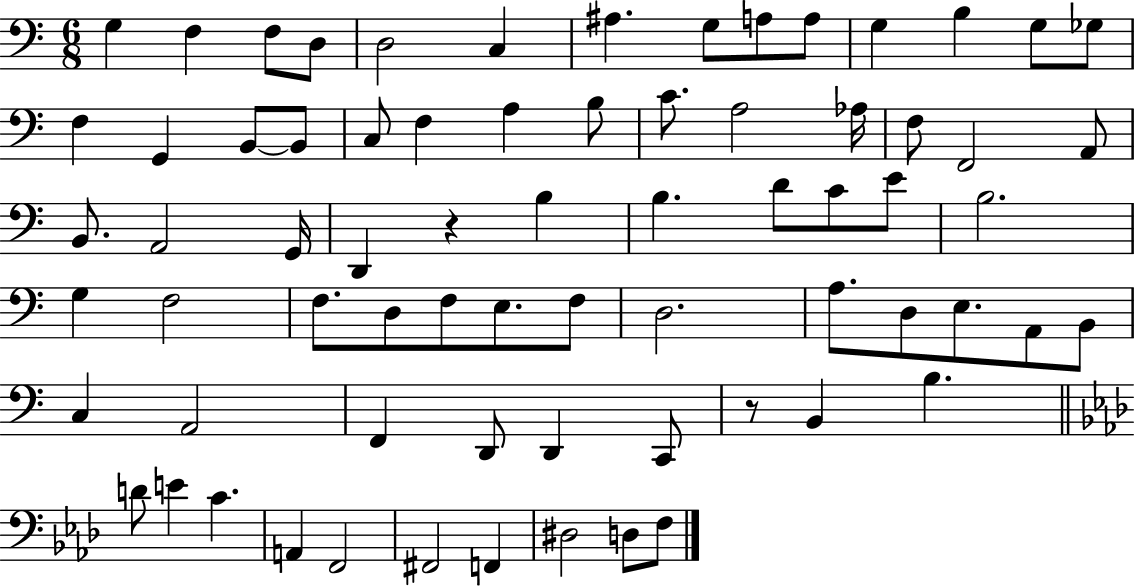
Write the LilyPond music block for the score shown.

{
  \clef bass
  \numericTimeSignature
  \time 6/8
  \key c \major
  g4 f4 f8 d8 | d2 c4 | ais4. g8 a8 a8 | g4 b4 g8 ges8 | \break f4 g,4 b,8~ b,8 | c8 f4 a4 b8 | c'8. a2 aes16 | f8 f,2 a,8 | \break b,8. a,2 g,16 | d,4 r4 b4 | b4. d'8 c'8 e'8 | b2. | \break g4 f2 | f8. d8 f8 e8. f8 | d2. | a8. d8 e8. a,8 b,8 | \break c4 a,2 | f,4 d,8 d,4 c,8 | r8 b,4 b4. | \bar "||" \break \key f \minor d'8 e'4 c'4. | a,4 f,2 | fis,2 f,4 | dis2 d8 f8 | \break \bar "|."
}